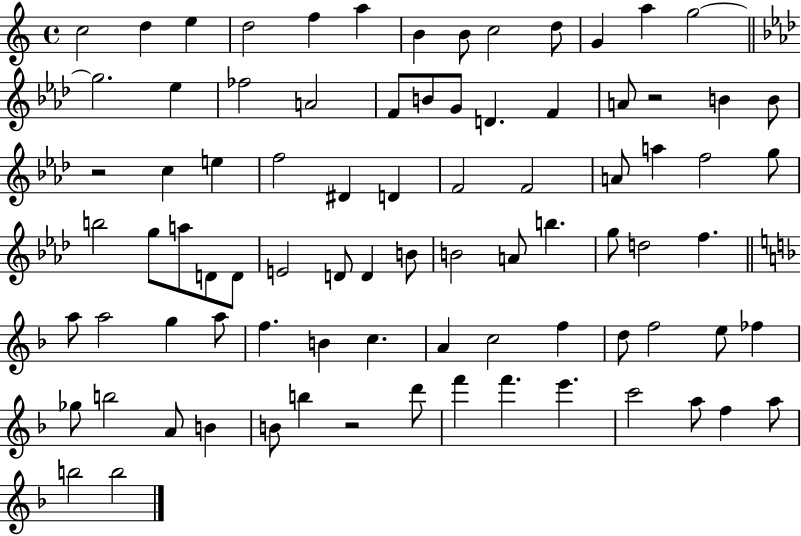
{
  \clef treble
  \time 4/4
  \defaultTimeSignature
  \key c \major
  c''2 d''4 e''4 | d''2 f''4 a''4 | b'4 b'8 c''2 d''8 | g'4 a''4 g''2~ | \break \bar "||" \break \key f \minor g''2. ees''4 | fes''2 a'2 | f'8 b'8 g'8 d'4. f'4 | a'8 r2 b'4 b'8 | \break r2 c''4 e''4 | f''2 dis'4 d'4 | f'2 f'2 | a'8 a''4 f''2 g''8 | \break b''2 g''8 a''8 d'8 d'8 | e'2 d'8 d'4 b'8 | b'2 a'8 b''4. | g''8 d''2 f''4. | \break \bar "||" \break \key f \major a''8 a''2 g''4 a''8 | f''4. b'4 c''4. | a'4 c''2 f''4 | d''8 f''2 e''8 fes''4 | \break ges''8 b''2 a'8 b'4 | b'8 b''4 r2 d'''8 | f'''4 f'''4. e'''4. | c'''2 a''8 f''4 a''8 | \break b''2 b''2 | \bar "|."
}